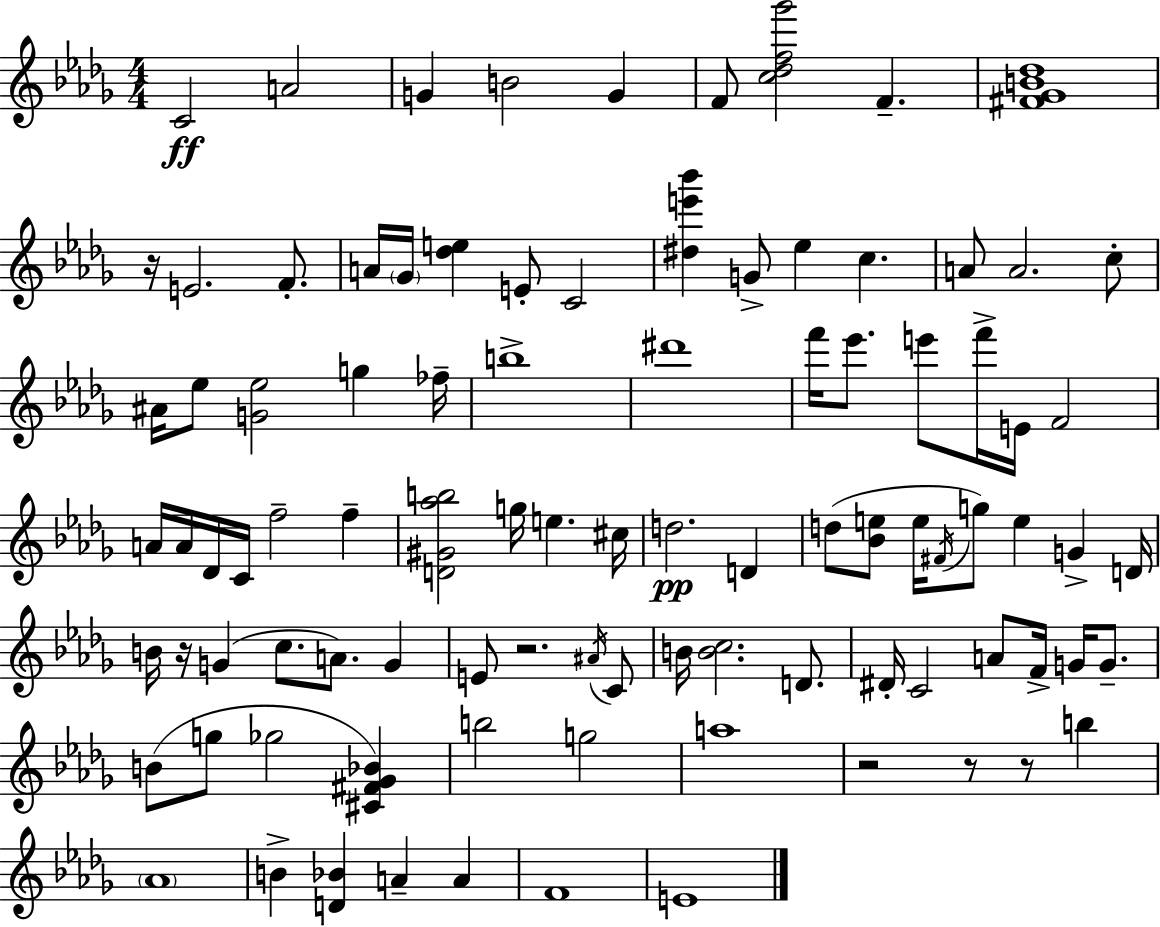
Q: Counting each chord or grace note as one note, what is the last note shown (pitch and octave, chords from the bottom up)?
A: E4